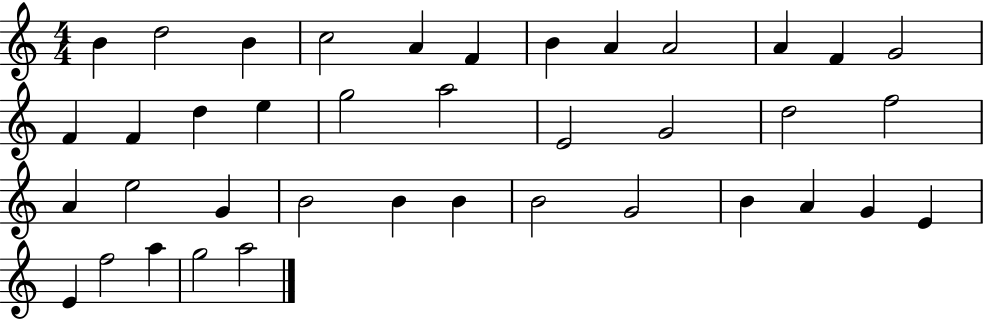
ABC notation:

X:1
T:
M:4/4
L:1/8
K:C
B2 d4 B2 | c4 A2 F2 | B2 A2 A4 | A2 F2 G4 |
F2 F2 d2 e2 | g4 a4 | E4 G4 | d4 f4 |
A2 e4 G2 | B4 B2 B2 | B4 G4 | B2 A2 G2 E2 |
E2 f4 a2 | g4 a4 |]